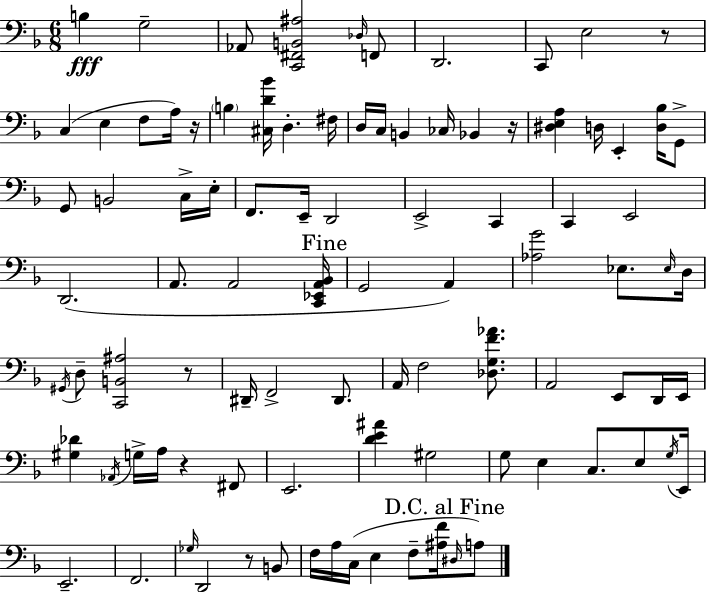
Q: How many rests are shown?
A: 6